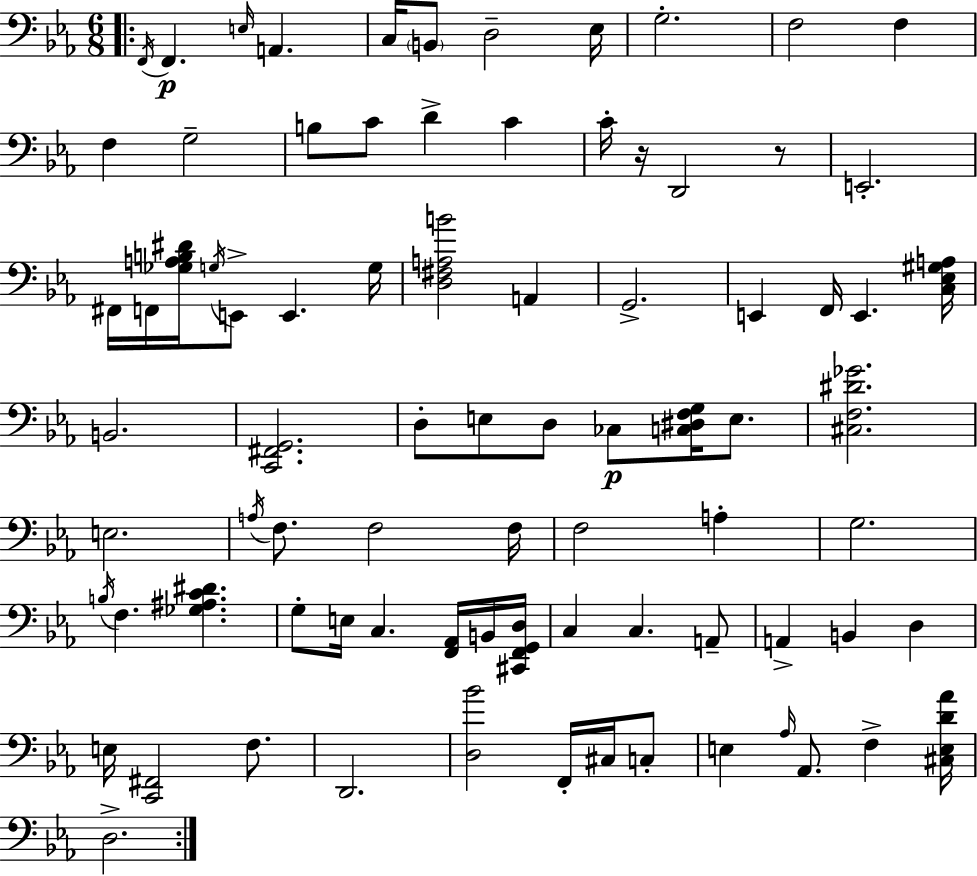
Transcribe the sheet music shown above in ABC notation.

X:1
T:
M:6/8
L:1/8
K:Eb clef=bass
|: {/F,,/2} !p!F,,3 {=E,/2} =A,,3 | C,/2 =B,, !tenuto!D,4 E,/2 | .G,6 | F,4 F,2 |
F,2 !tenuto!G,4 | =B, C !accent!D2 C2 | .C/2 z/2 D,,4 z | .=E,,6 |
^F,,/2 =F,,/2 [_G,=A,=B,^D]/2 {/=G,/2} !accent!=E,, =E,,3 =G,/2 | [D,^F,=A,=B]4 =A,,2 | !accent!G,,6 | =E,,2 F,,/2 =E,,3 [C,_E,^G,=A,]/2 |
=B,,6 | [C,,^F,,G,,]6 | .D, =E, D, !p!_C, [=C,^D,F,G,]/2 =E,3/2 | [^C,F,^D_G]6 |
=E,6 | {/=A,/2} F,3/2 F,4 F,/2 | F,4 .=A,2 | G,6 |
{/=B,/2} F,3 [_G,^A,C^D]3 | .G, =E,/2 C,3 [F,,A,,]/2 =B,,/2 [^C,,F,,G,,D,]/2 | C,2 C,3 !tenuto!=A,, | !accent!=A,,2 =B,,2 D,2 |
=E,/2 [C,,^F,,]4 =F,3/2 | D,,6 | [D,B]4 .F,,/2 ^C,/2 .=C, | =E,2 {A,/2} A,,3/2 !accent!F,2 [^C,=E,DA]/2 |
!accent!D,6 :|